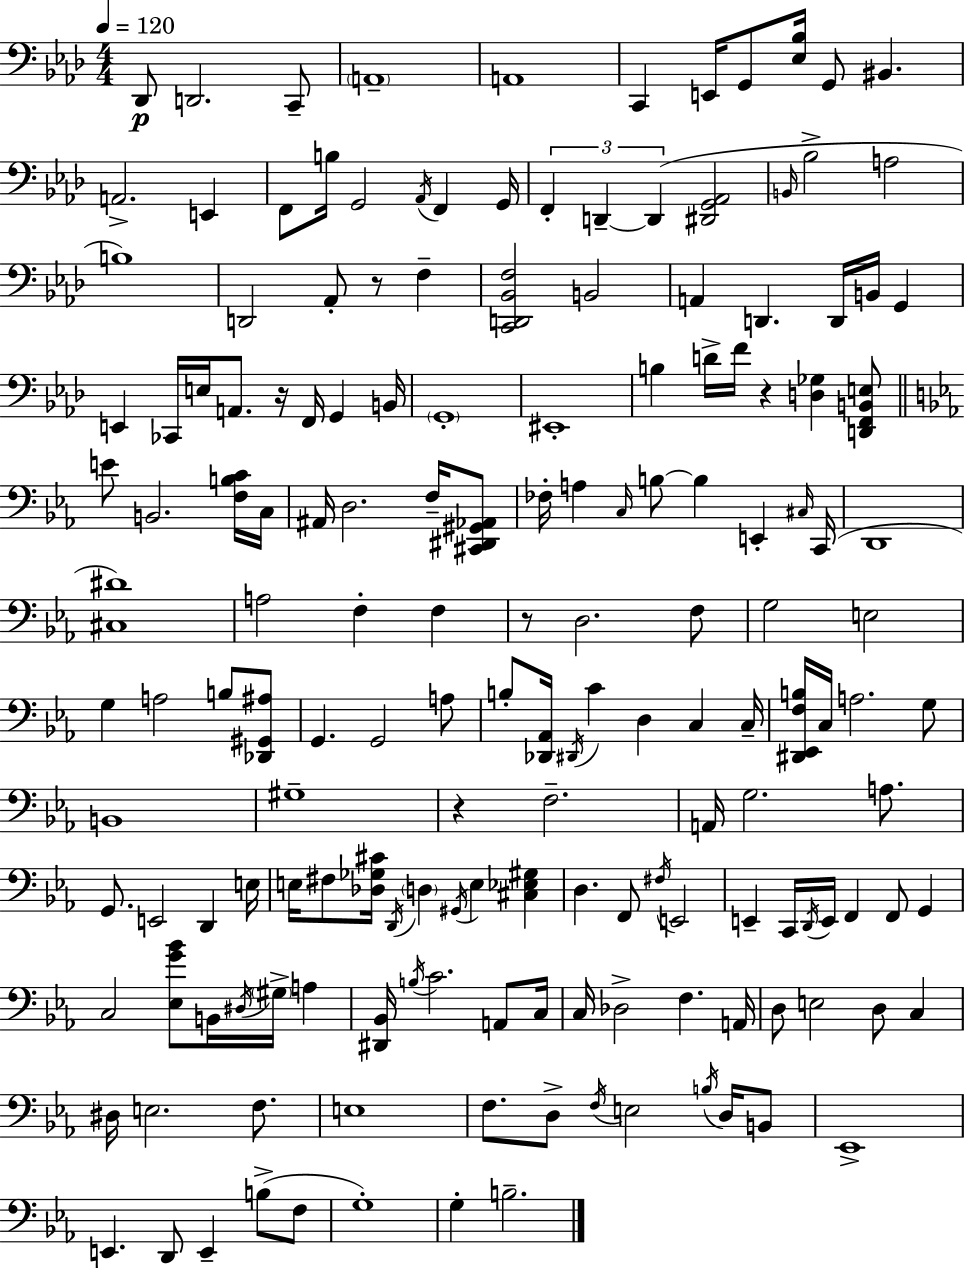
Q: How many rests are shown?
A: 5